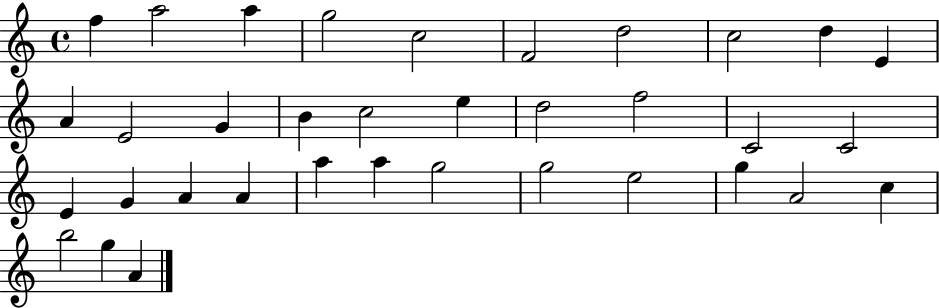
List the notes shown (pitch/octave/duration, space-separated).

F5/q A5/h A5/q G5/h C5/h F4/h D5/h C5/h D5/q E4/q A4/q E4/h G4/q B4/q C5/h E5/q D5/h F5/h C4/h C4/h E4/q G4/q A4/q A4/q A5/q A5/q G5/h G5/h E5/h G5/q A4/h C5/q B5/h G5/q A4/q